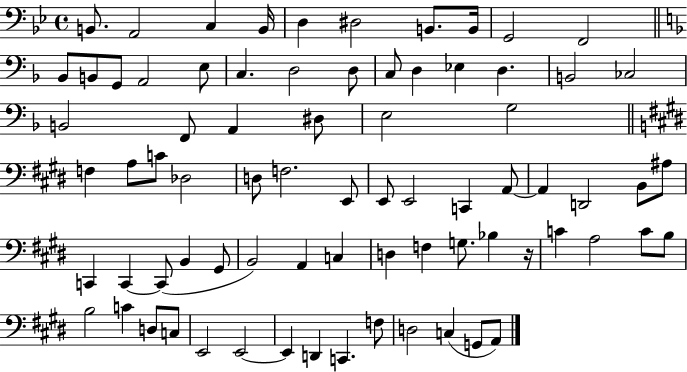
X:1
T:
M:C
L:1/8
K:Bb clef=bass
=B,,3/2 A,,4 C,2 =B,,/2 | D,2 ^D,4 =B,,3/2 =B,,/2 | G,,4 F,,4 ||
K:F clef=bass
B,, =B,, G,, A,,4 E, | C,3 D,4 D, | C, D,2 _E,2 D,3 | =B,,4 _C,4 |
=B,,4 F,, A,,2 ^D, | E,4 G,4 ||
K:E clef=bass
=F,2 A, =C _D,4 | =D, =F,6 E,, | E,, E,,4 =C,,2 A,,- | A,,2 =D,,4 B,, ^A, |
=C,,2 =C,,2- (=C,, B,,2 G,, | B,,4) A,,2 =C,2 | =D,2 =F,2 =G,3/2 _B,2 z/2 | =C2 A,4 =C B, |
B,4 =C2 =D, =C, | E,,4 E,,4- | E,,2 =D,,2 =C,,3 =F, | =D,4 (=C,2 =G,, A,,) |]